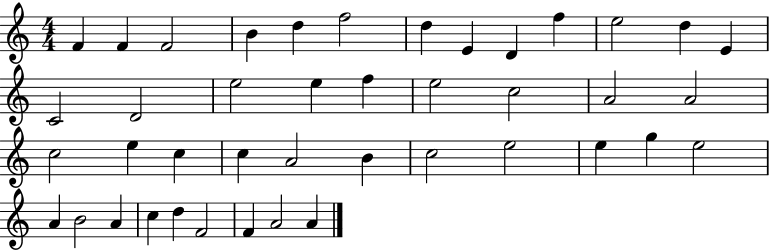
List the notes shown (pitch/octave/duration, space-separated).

F4/q F4/q F4/h B4/q D5/q F5/h D5/q E4/q D4/q F5/q E5/h D5/q E4/q C4/h D4/h E5/h E5/q F5/q E5/h C5/h A4/h A4/h C5/h E5/q C5/q C5/q A4/h B4/q C5/h E5/h E5/q G5/q E5/h A4/q B4/h A4/q C5/q D5/q F4/h F4/q A4/h A4/q